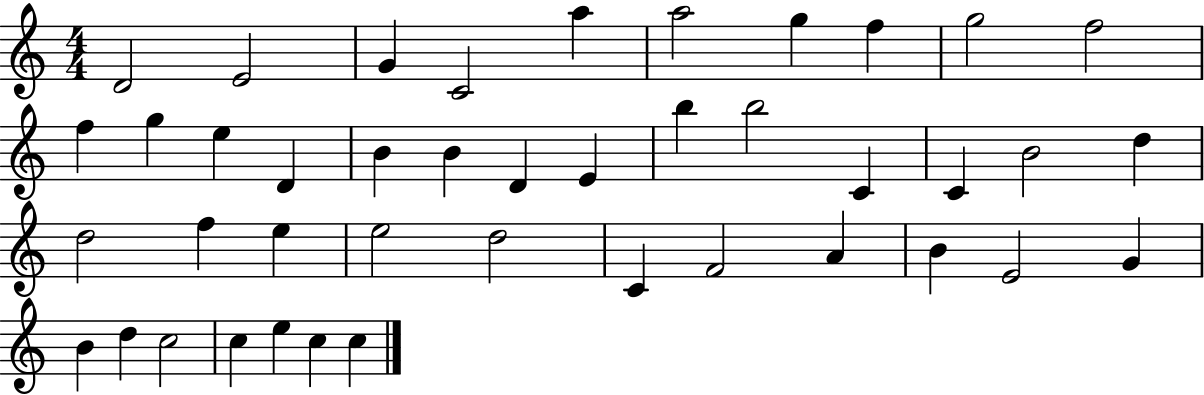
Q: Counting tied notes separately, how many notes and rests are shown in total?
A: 42